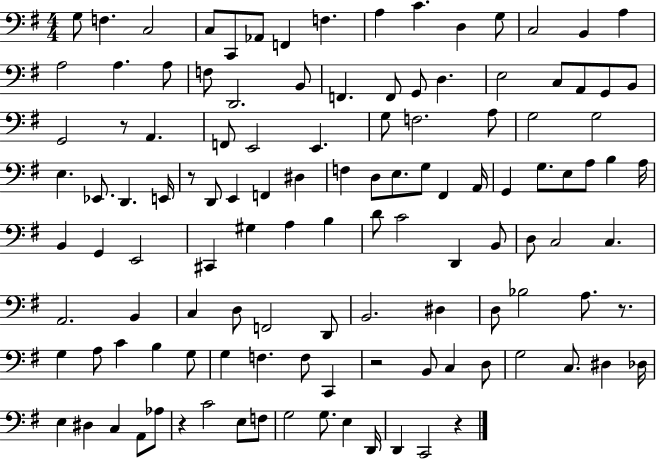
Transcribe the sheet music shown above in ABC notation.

X:1
T:
M:4/4
L:1/8
K:G clef=bass
G, =F,3 C,4 | C, C,, _A,, =F,,2 =F,3 | A,2 C3 D,2 G, | C,4 B,,2 A,2 |
A,4 A,3 A, | =F, D,,6 B,, | =F,,3 =F,, G,, D,3 | E,4 C, A,, G,, B,, |
G,,4 z A,,3 | =F,, E,,4 E,,3 | G, =F,6 A, | G,4 G,4 |
E,3 _E,,3/2 D,,3 =E,,/2 | z D,, E,,2 =F,,2 ^D,2 | =F,2 D, E,3/2 G, ^F,,2 A,,/2 | G,,2 G,3/2 E, A, B,2 A,/2 |
B,,2 G,,2 E,,4 | ^C,,2 ^G,2 A,2 B,2 | D C4 D,,2 B,, | D, C,4 C,3 |
A,,6 B,,2 | C,2 D, =F,,4 D,, | B,,6 ^D,2 | D, _B,4 A,3/2 z3/2 |
G,2 A, C2 B,2 G, | G,2 =F,3 =F, C,,2 | z4 B,, C,2 D, | G,4 C,3/2 ^D,2 _D,/2 |
E,2 ^D,2 C,2 A,, _A, | z2 C4 E, =F, | G,4 G,3/2 E,2 D,,/2 | D,,2 C,,4 z2 |]